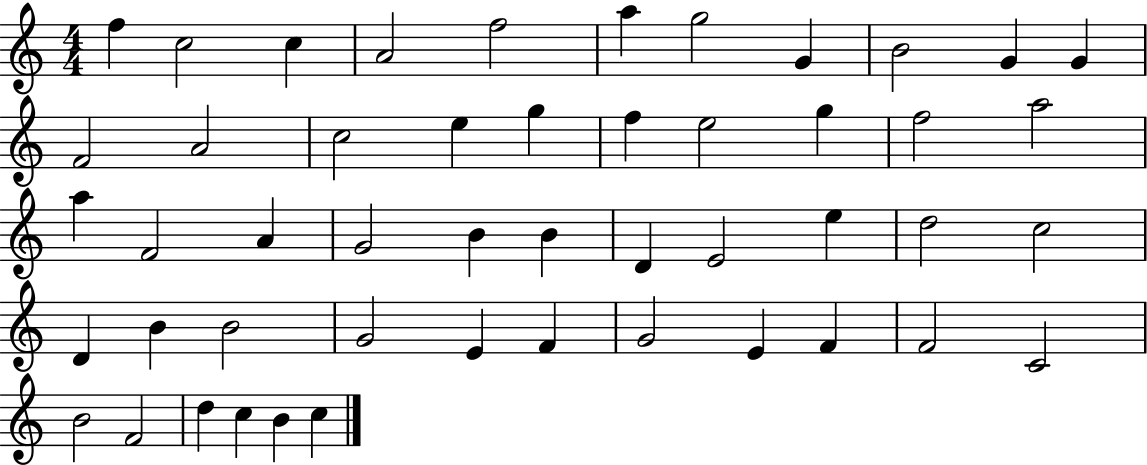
{
  \clef treble
  \numericTimeSignature
  \time 4/4
  \key c \major
  f''4 c''2 c''4 | a'2 f''2 | a''4 g''2 g'4 | b'2 g'4 g'4 | \break f'2 a'2 | c''2 e''4 g''4 | f''4 e''2 g''4 | f''2 a''2 | \break a''4 f'2 a'4 | g'2 b'4 b'4 | d'4 e'2 e''4 | d''2 c''2 | \break d'4 b'4 b'2 | g'2 e'4 f'4 | g'2 e'4 f'4 | f'2 c'2 | \break b'2 f'2 | d''4 c''4 b'4 c''4 | \bar "|."
}